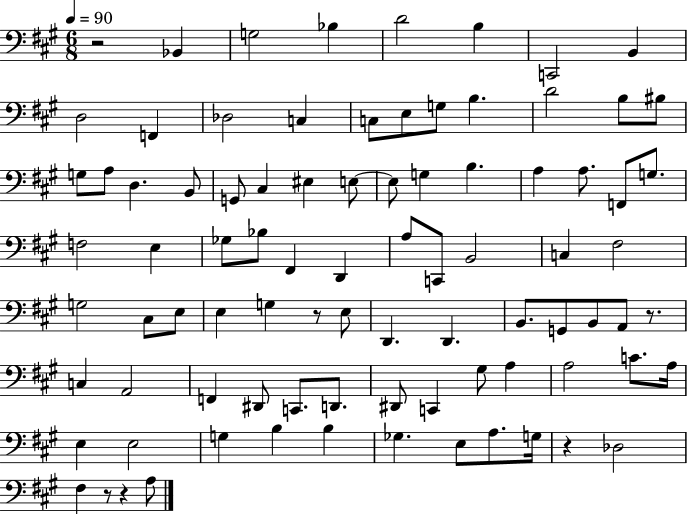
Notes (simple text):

R/h Bb2/q G3/h Bb3/q D4/h B3/q C2/h B2/q D3/h F2/q Db3/h C3/q C3/e E3/e G3/e B3/q. D4/h B3/e B#3/e G3/e A3/e D3/q. B2/e G2/e C#3/q E#3/q E3/e E3/e G3/q B3/q. A3/q A3/e. F2/e G3/e. F3/h E3/q Gb3/e Bb3/e F#2/q D2/q A3/e C2/e B2/h C3/q F#3/h G3/h C#3/e E3/e E3/q G3/q R/e E3/e D2/q. D2/q. B2/e. G2/e B2/e A2/e R/e. C3/q A2/h F2/q D#2/e C2/e. D2/e. D#2/e C2/q G#3/e A3/q A3/h C4/e. A3/s E3/q E3/h G3/q B3/q B3/q Gb3/q. E3/e A3/e. G3/s R/q Db3/h F#3/q R/e R/q A3/e